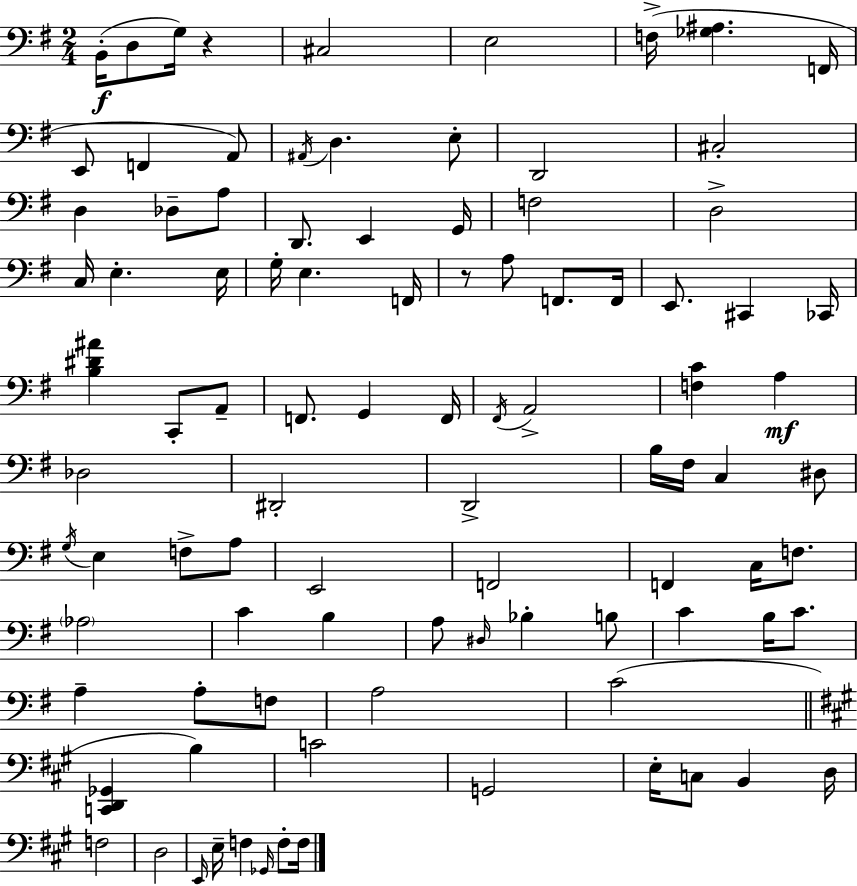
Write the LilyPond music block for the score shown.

{
  \clef bass
  \numericTimeSignature
  \time 2/4
  \key g \major
  b,16-.(\f d8 g16) r4 | cis2 | e2 | f16->( <ges ais>4. f,16 | \break e,8 f,4 a,8) | \acciaccatura { ais,16 } d4. e8-. | d,2 | cis2-. | \break d4 des8-- a8 | d,8. e,4 g,16 | f2 | d2-> | \break c16 e4.-. e16 | g16-. e4. f,16 | r8 a8 f,8. f,16 | e,8. cis,4 ces,16 | \break <b dis' ais'>4 c,8-. a,8-- | f,8. g,4 f,16 | \acciaccatura { fis,16 } a,2-> | <f c'>4 a4\mf | \break des2 | dis,2-. | d,2-> | b16 fis16 c4 dis8 | \break \acciaccatura { g16 } e4 f8-> a8 | e,2 | f,2 | f,4 c16 f8. | \break \parenthesize aes2 | c'4 b4 | a8 \grace { dis16 } bes4-. b8 | c'4 b16 c'8. | \break a4-- a8-. f8 | a2 | c'2( | \bar "||" \break \key a \major <c, d, ges,>4 b4) | c'2 | g,2 | e16-. c8 b,4 d16 | \break f2 | d2 | \grace { e,16 } e16-- f4 \grace { ges,16 } f8-. f16 | \bar "|."
}